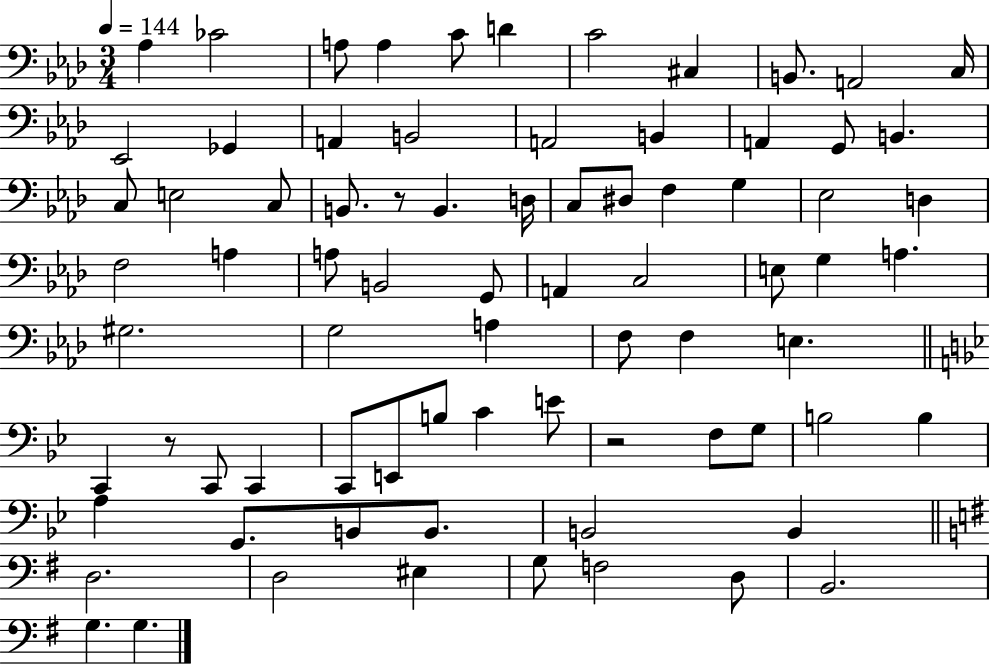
{
  \clef bass
  \numericTimeSignature
  \time 3/4
  \key aes \major
  \tempo 4 = 144
  aes4 ces'2 | a8 a4 c'8 d'4 | c'2 cis4 | b,8. a,2 c16 | \break ees,2 ges,4 | a,4 b,2 | a,2 b,4 | a,4 g,8 b,4. | \break c8 e2 c8 | b,8. r8 b,4. d16 | c8 dis8 f4 g4 | ees2 d4 | \break f2 a4 | a8 b,2 g,8 | a,4 c2 | e8 g4 a4. | \break gis2. | g2 a4 | f8 f4 e4. | \bar "||" \break \key g \minor c,4 r8 c,8 c,4 | c,8 e,8 b8 c'4 e'8 | r2 f8 g8 | b2 b4 | \break a4 g,8. b,8 b,8. | b,2 b,4 | \bar "||" \break \key g \major d2. | d2 eis4 | g8 f2 d8 | b,2. | \break g4. g4. | \bar "|."
}